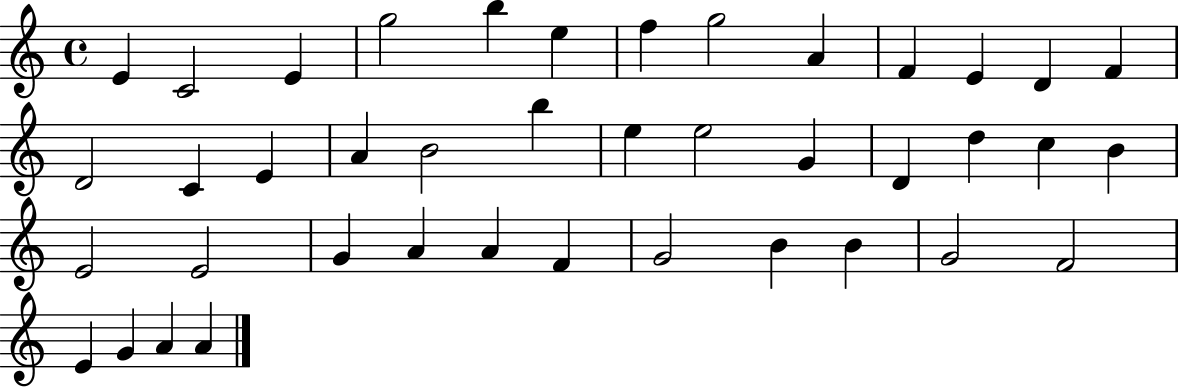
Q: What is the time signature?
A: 4/4